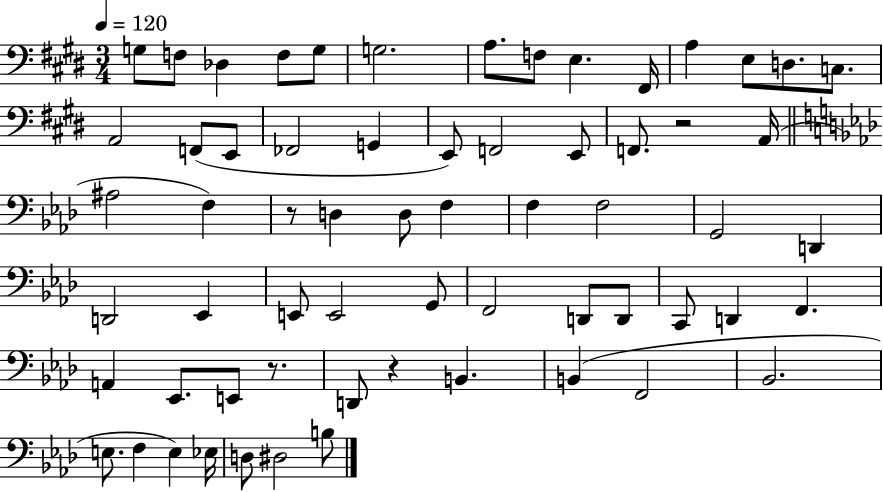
{
  \clef bass
  \numericTimeSignature
  \time 3/4
  \key e \major
  \tempo 4 = 120
  g8 f8 des4 f8 g8 | g2. | a8. f8 e4. fis,16 | a4 e8 d8. c8. | \break a,2 f,8( e,8 | fes,2 g,4 | e,8) f,2 e,8 | f,8. r2 a,16( | \break \bar "||" \break \key f \minor ais2 f4) | r8 d4 d8 f4 | f4 f2 | g,2 d,4 | \break d,2 ees,4 | e,8 e,2 g,8 | f,2 d,8 d,8 | c,8 d,4 f,4. | \break a,4 ees,8. e,8 r8. | d,8 r4 b,4. | b,4( f,2 | bes,2. | \break e8. f4 e4) ees16 | d8 dis2 b8 | \bar "|."
}